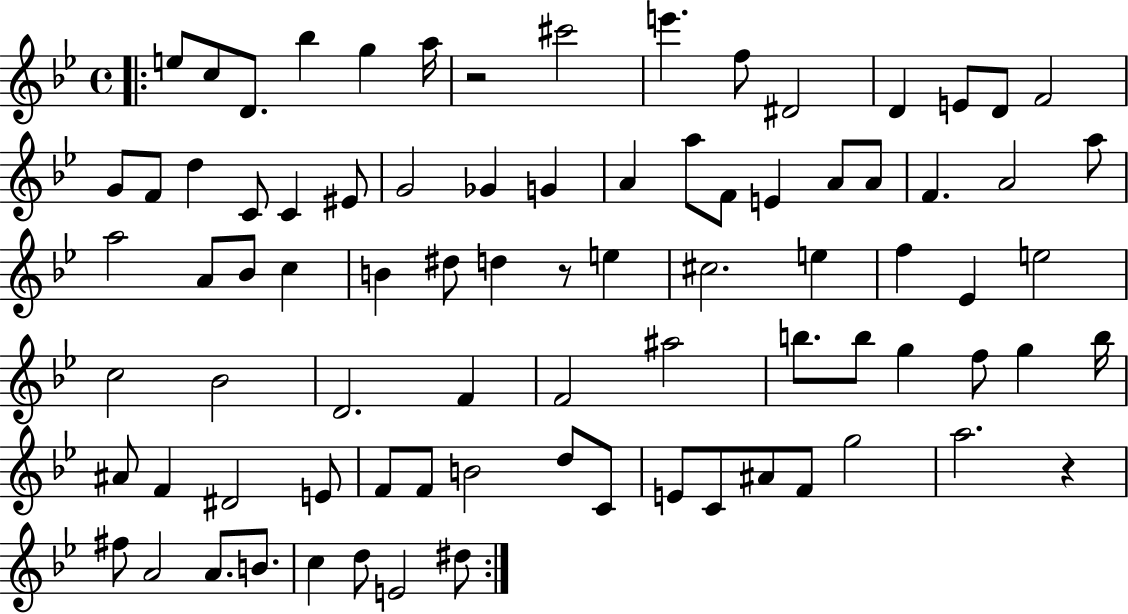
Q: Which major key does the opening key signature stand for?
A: Bb major